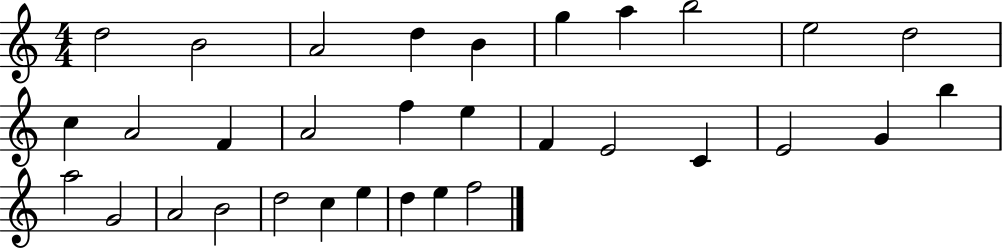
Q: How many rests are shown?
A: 0